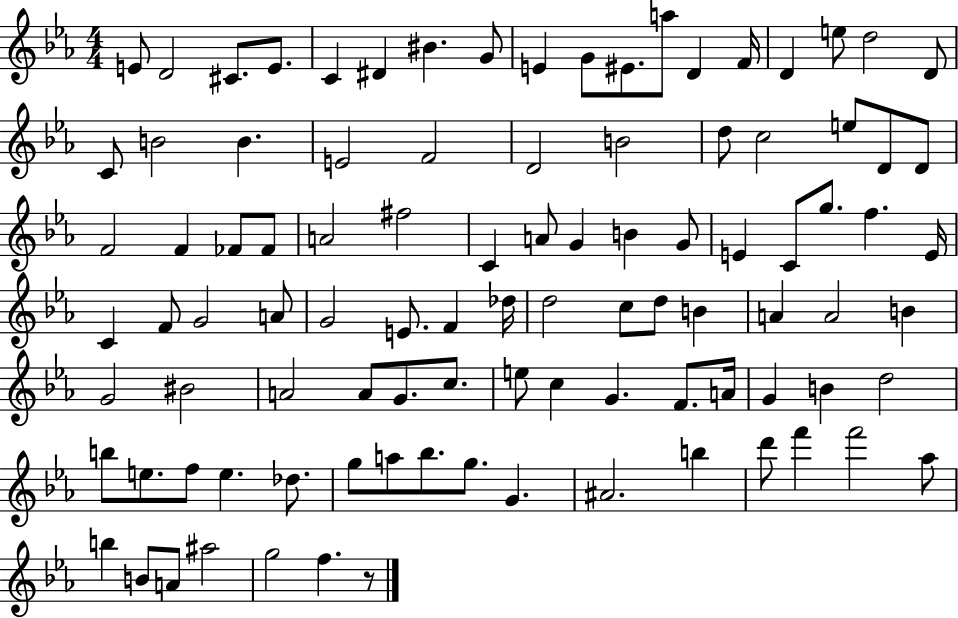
X:1
T:
M:4/4
L:1/8
K:Eb
=E D4 ^C3/2 =E3/2 | C2 ^D2 ^B3 G | =E2 G ^E3/2 =a D2 F/2 | D2 =e d4 D |
C =B4 =B3 | =E4 F4 | D4 =B4 | d c4 =e D D |
F4 F2 _F _F | =A4 ^f4 | C2 =A G2 =B2 G | =E2 C g3/2 f3 =E/2 |
C2 F G4 =A | G4 =E3/2 F2 _d/2 | d4 c d =B2 | =A2 =A4 =B2 |
G4 ^B4 | =A4 =A G3/2 c3/2 | =e c2 G3 F3/2 =A/2 | G2 =B2 d4 |
=b =e3/2 f =e3 _d3/2 | g =a b3/2 g3/2 G3 | ^A6 =b2 | d' f'2 f'4 a |
=b2 =B =A ^a4 | g4 f3 z |]